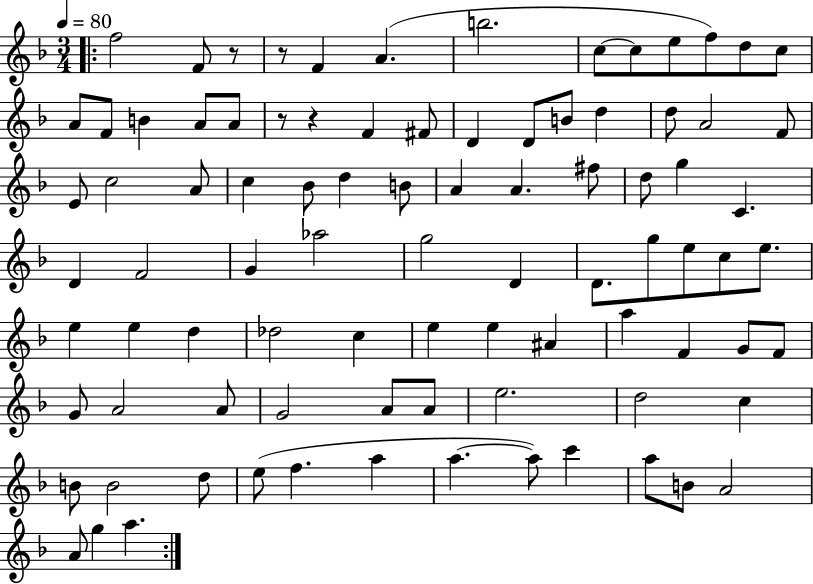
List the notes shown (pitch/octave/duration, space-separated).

F5/h F4/e R/e R/e F4/q A4/q. B5/h. C5/e C5/e E5/e F5/e D5/e C5/e A4/e F4/e B4/q A4/e A4/e R/e R/q F4/q F#4/e D4/q D4/e B4/e D5/q D5/e A4/h F4/e E4/e C5/h A4/e C5/q Bb4/e D5/q B4/e A4/q A4/q. F#5/e D5/e G5/q C4/q. D4/q F4/h G4/q Ab5/h G5/h D4/q D4/e. G5/e E5/e C5/e E5/e. E5/q E5/q D5/q Db5/h C5/q E5/q E5/q A#4/q A5/q F4/q G4/e F4/e G4/e A4/h A4/e G4/h A4/e A4/e E5/h. D5/h C5/q B4/e B4/h D5/e E5/e F5/q. A5/q A5/q. A5/e C6/q A5/e B4/e A4/h A4/e G5/q A5/q.